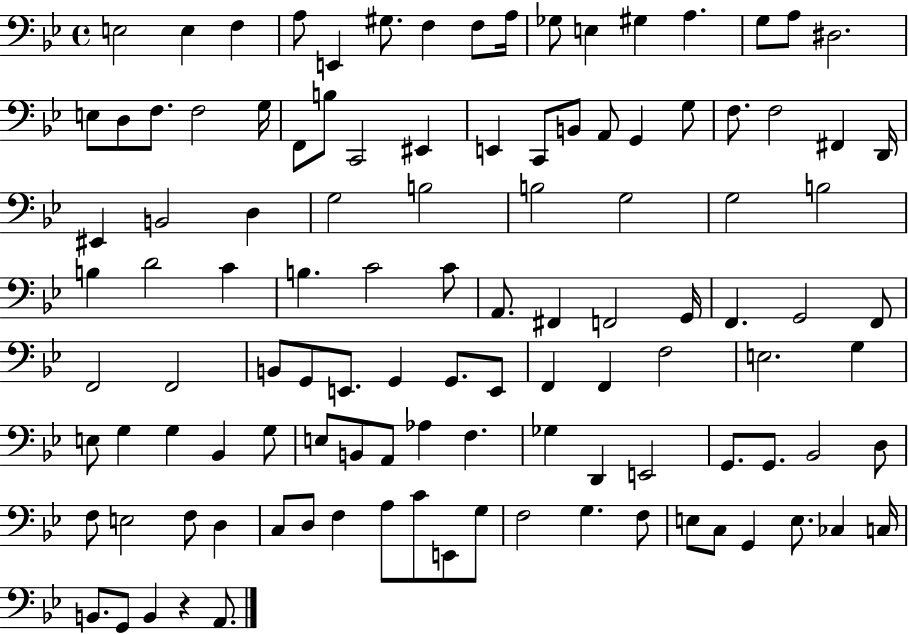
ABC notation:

X:1
T:
M:C
L:1/8
K:Bb clef=bass
=E,4 =E,2 F,2 | A, =E,,2 ^G,3/2 F,2 F, A,/2 | _G, =E,2 ^G,2 A,3 | G, A, ^D,6 |
=E, D, F,3/2 F,4 G,/2 | F,, =B, C,,4 ^E,,2 | =E,,2 C,, =B,, A,, G,,2 G, | F,3/2 F,4 ^F,,2 D,,/2 |
^E,,2 =B,,4 D,2 | G,4 =B,4 | =B,4 G,4 | G,4 =B,4 |
=B,2 D4 C2 | =B,3 C4 C | A,,3/2 ^F,,2 =F,,4 G,,/2 | F,,3 G,,4 F,, |
F,,4 F,,4 | =B,, G,, =E,,3/2 G,,2 G,,3/2 =E,, | F,,2 F,,2 F,4 | =E,6 G,2 |
=E, G,2 G,2 B,,2 G, | =E, =B,, A,, _A,2 F,3 | _G,2 D,,2 =E,,4 | G,,3/2 G,,3/2 B,,4 D, |
F, =E,4 F, D,2 | C, D, F,2 A, C =E,, G, | F,4 G,3 F, | =E, C, G,,2 =E,3/2 _C,2 =C,/2 |
=B,,3/2 G,, =B,,2 z2 A,,3/2 |]